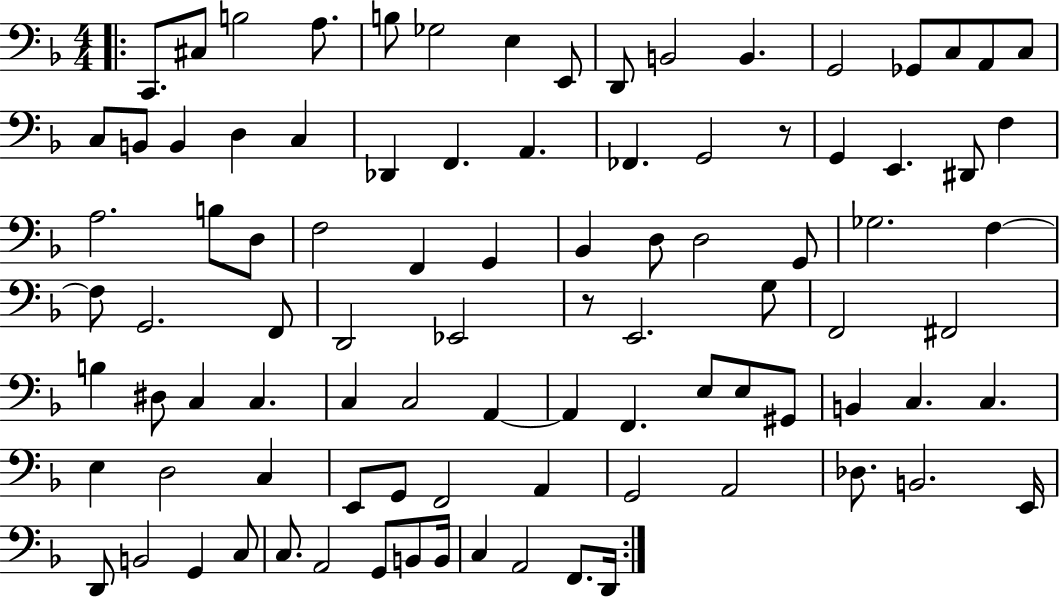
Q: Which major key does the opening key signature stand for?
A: F major